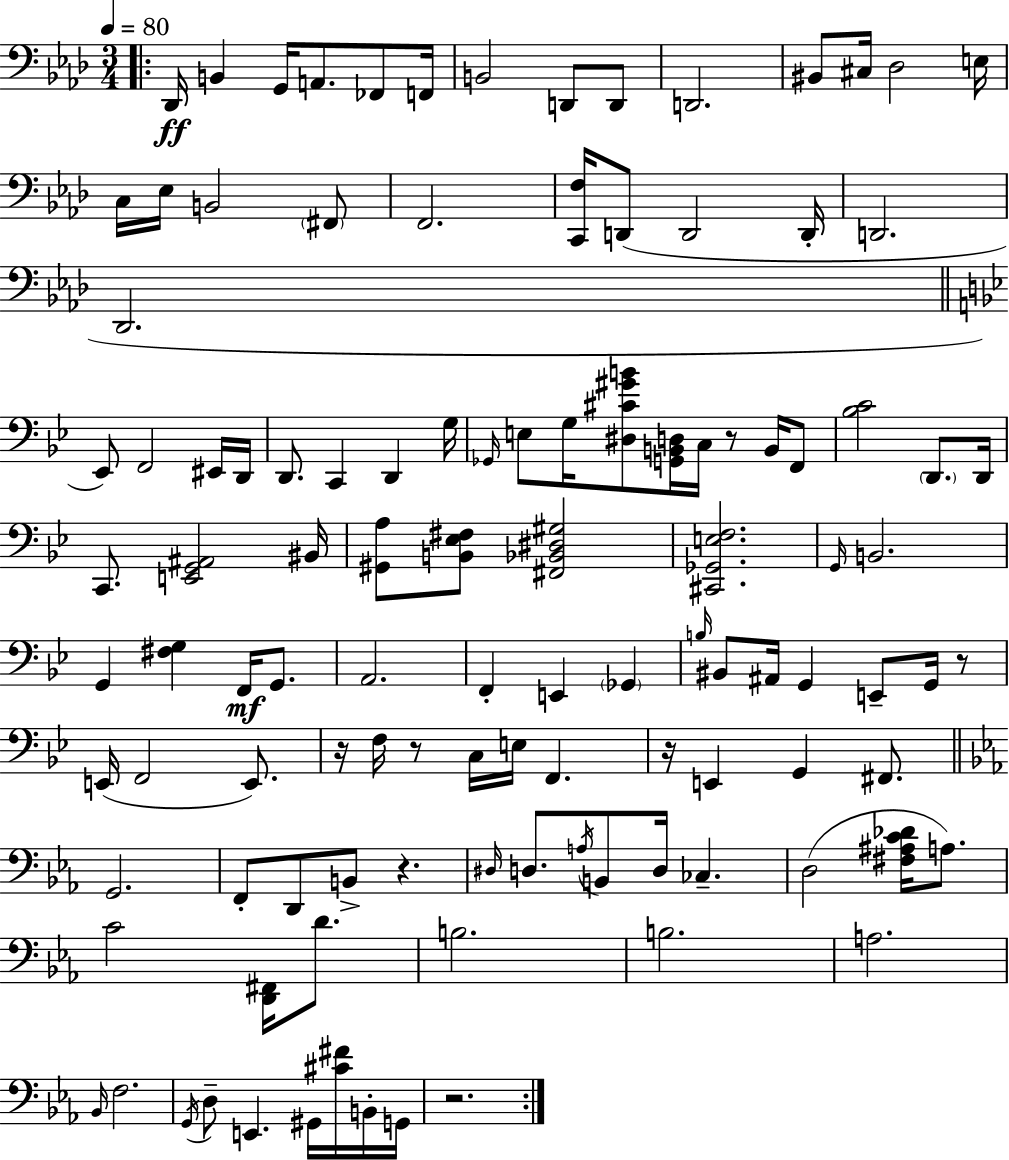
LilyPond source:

{
  \clef bass
  \numericTimeSignature
  \time 3/4
  \key f \minor
  \tempo 4 = 80
  \repeat volta 2 { \bar ".|:" des,16\ff b,4 g,16 a,8. fes,8 f,16 | b,2 d,8 d,8 | d,2. | bis,8 cis16 des2 e16 | \break c16 ees16 b,2 \parenthesize fis,8 | f,2. | <c, f>16 d,8( d,2 d,16-. | d,2. | \break des,2. | \bar "||" \break \key g \minor ees,8) f,2 eis,16 d,16 | d,8. c,4 d,4 g16 | \grace { ges,16 } e8 g16 <dis cis' gis' b'>8 <g, b, d>16 c16 r8 b,16 f,8 | <bes c'>2 \parenthesize d,8. d,16 | \break c,8. <e, g, ais,>2 bis,16 | <gis, a>8 <b, ees fis>8 <fis, bes, dis gis>2 | <cis, ges, e f>2. | \grace { g,16 } b,2. | \break g,4 <fis g>4 f,16\mf g,8. | a,2. | f,4-. e,4 \parenthesize ges,4 | \grace { b16 } bis,8 ais,16 g,4 e,8-- g,16 r8 | \break e,16( f,2 e,8.) | r16 f16 r8 c16 e16 f,4. | r16 e,4 g,4 fis,8. | \bar "||" \break \key ees \major g,2. | f,8-. d,8 b,8-> r4. | \grace { dis16 } d8. \acciaccatura { a16 } b,8 d16 ces4.-- | d2( <fis ais c' des'>16 a8.) | \break c'2 <d, fis,>16 d'8. | b2. | b2. | a2. | \break \grace { bes,16 } f2. | \acciaccatura { g,16 } d8-- e,4. gis,16 <cis' fis'>16 b,16-. g,16 | r2. | }
}